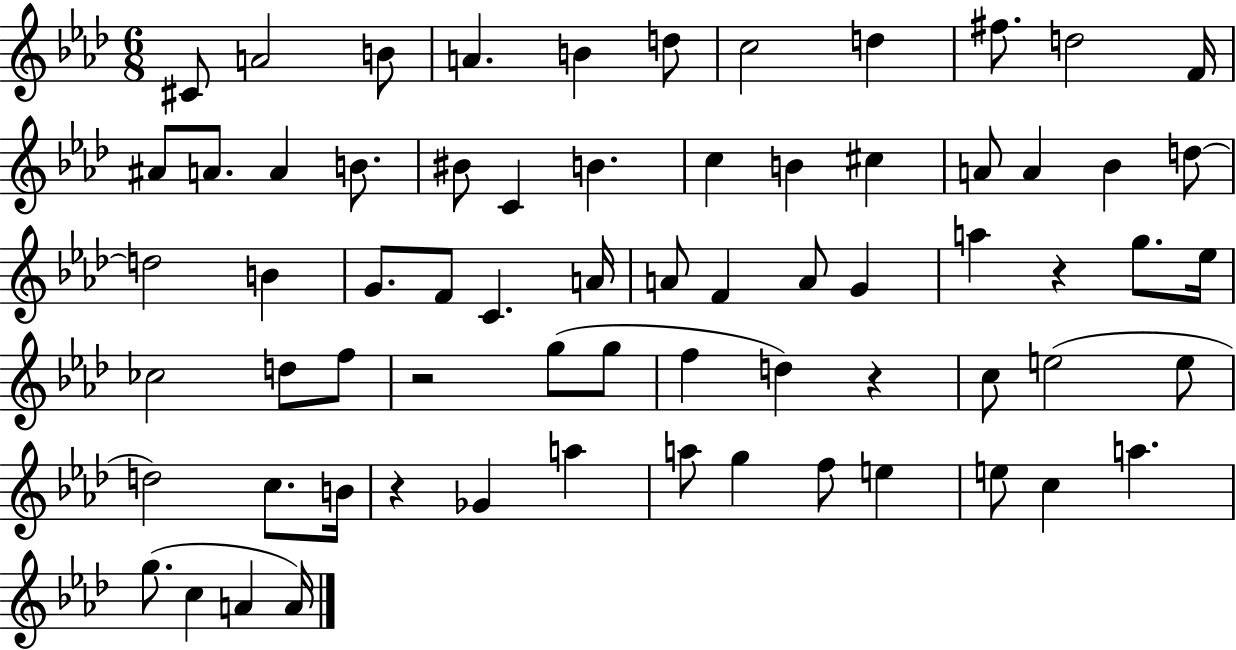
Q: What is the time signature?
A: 6/8